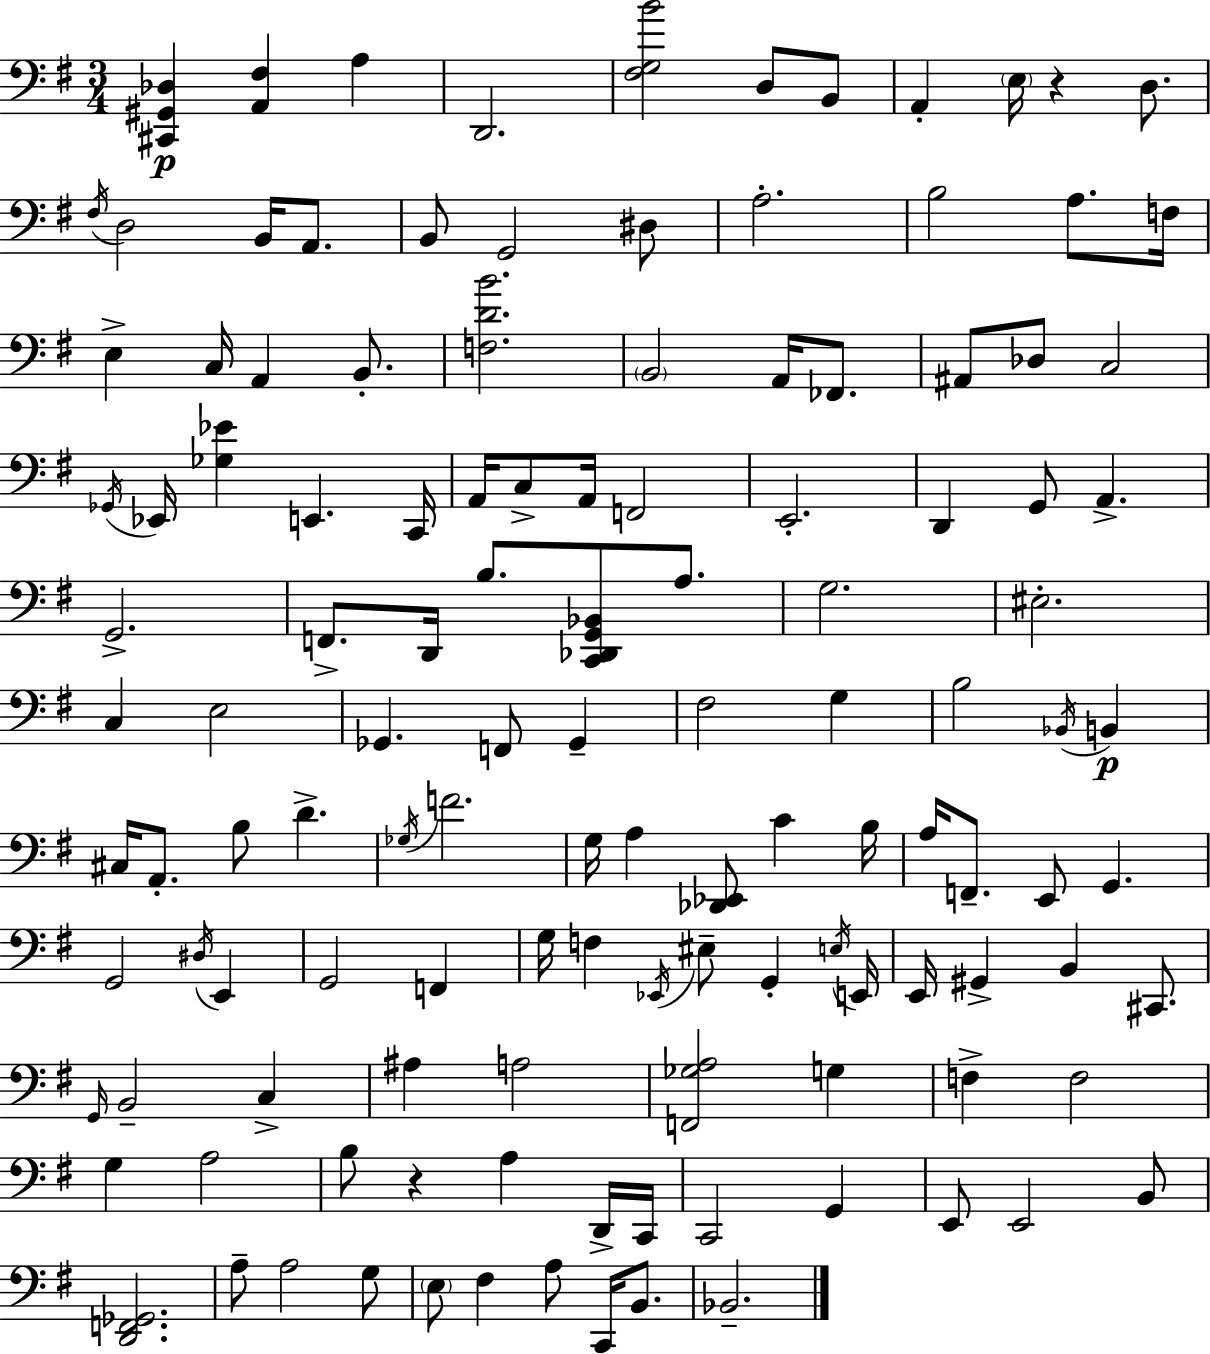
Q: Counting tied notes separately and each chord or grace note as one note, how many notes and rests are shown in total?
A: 126